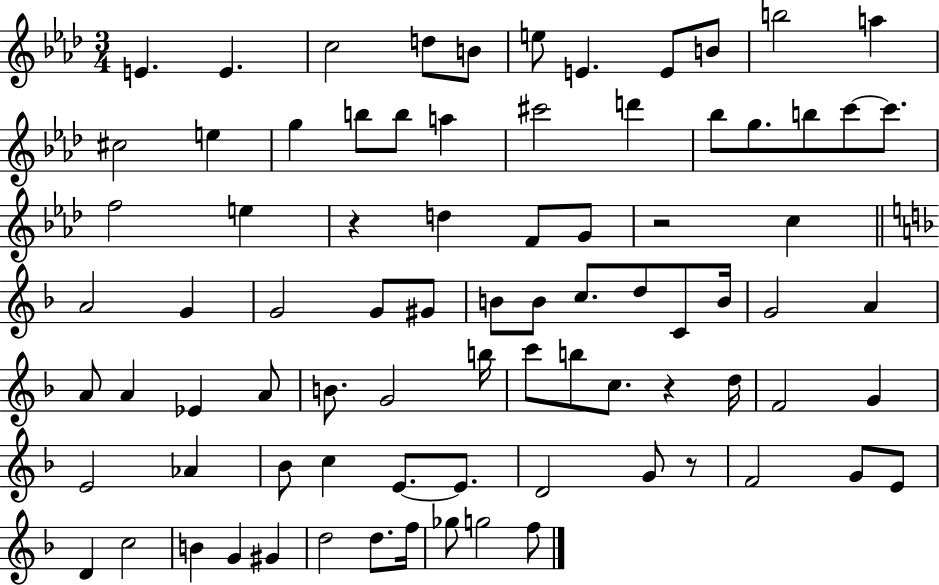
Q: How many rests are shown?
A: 4